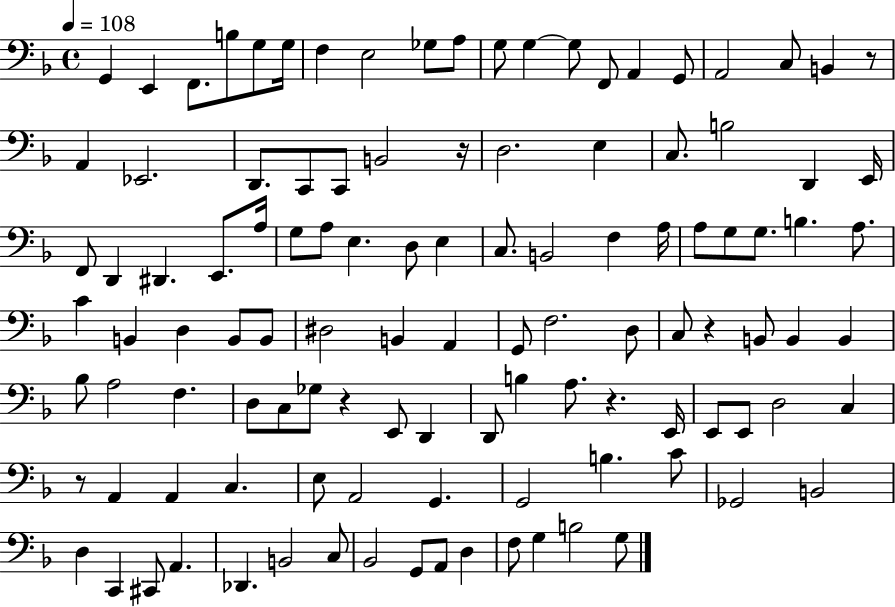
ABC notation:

X:1
T:
M:C
L:1/8
Q:1/4=108
K:F clef=bass
G,,2 E,,2 F,,3/2 =B, G, G,/2 | F,2 E,4 _G, A, | G, G,2- G, F,, A,,2 G,, | A,,4 C, =B,,2 z |
A,,2 _E,,6 | D,,3/2 C,, C,, =B,,4 z/2 | D,6 E,2 | C,3/2 =B,4 D,,2 E,,/2 |
F,, D,,2 ^D,,3 E,,3/2 A,/2 | G, A, E,3 D, E,2 | C,3/2 =B,,4 F,2 A,/2 | A, G, G,3/2 =B,3 A,3/2 |
C2 =B,,2 D,2 =B,, =B,, | ^D,4 =B,,2 A,,2 | G,, F,6 D, | C, z2 =B,, =B,,2 =B,,2 |
B, A,4 F,3 | D, C, _G, z2 E,, D,,2 | D,, =B,2 A,3/2 z3 E,,/2 | E,, E,, D,4 C,2 |
z A,,2 A,,2 C,3 | E, A,,4 G,,3 | G,,4 =B,3 C | _G,,4 =B,,4 |
D,2 C,,2 ^C,, A,,3 | _D,,3 =B,,4 C, | B,,4 G,, A,, D,2 | F, G,2 =B,4 G, |]